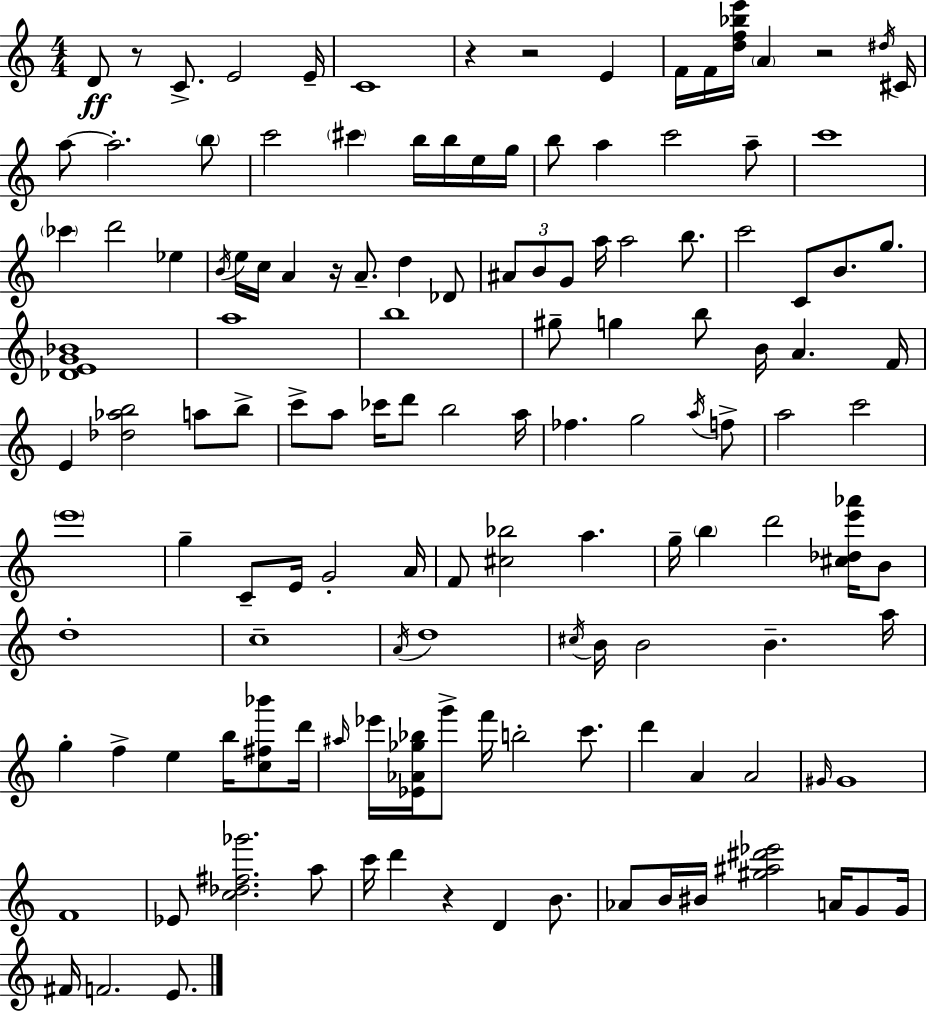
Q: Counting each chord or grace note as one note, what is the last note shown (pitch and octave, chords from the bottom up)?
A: E4